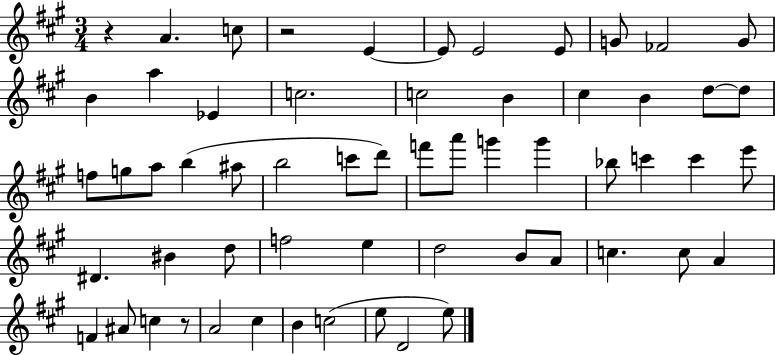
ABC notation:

X:1
T:
M:3/4
L:1/8
K:A
z2 A3 =c | z4 E2- | E E4 E | =G _F4 =G |
B2 a2 _E2 | =c6 | =c4 B2 | c2 B2 d- d |
=f =g a (b2 ^a | b4 =c' d') | =f' a' =g'2 =g'2 | _b =c'2 =c'2 e' |
^D3 ^B2 =d | =f4 e2 | d4 B A | =c3 =c A2 |
=F2 ^A =c2 z | A4 c2 | B2 (=c4 | e D4 e) |]